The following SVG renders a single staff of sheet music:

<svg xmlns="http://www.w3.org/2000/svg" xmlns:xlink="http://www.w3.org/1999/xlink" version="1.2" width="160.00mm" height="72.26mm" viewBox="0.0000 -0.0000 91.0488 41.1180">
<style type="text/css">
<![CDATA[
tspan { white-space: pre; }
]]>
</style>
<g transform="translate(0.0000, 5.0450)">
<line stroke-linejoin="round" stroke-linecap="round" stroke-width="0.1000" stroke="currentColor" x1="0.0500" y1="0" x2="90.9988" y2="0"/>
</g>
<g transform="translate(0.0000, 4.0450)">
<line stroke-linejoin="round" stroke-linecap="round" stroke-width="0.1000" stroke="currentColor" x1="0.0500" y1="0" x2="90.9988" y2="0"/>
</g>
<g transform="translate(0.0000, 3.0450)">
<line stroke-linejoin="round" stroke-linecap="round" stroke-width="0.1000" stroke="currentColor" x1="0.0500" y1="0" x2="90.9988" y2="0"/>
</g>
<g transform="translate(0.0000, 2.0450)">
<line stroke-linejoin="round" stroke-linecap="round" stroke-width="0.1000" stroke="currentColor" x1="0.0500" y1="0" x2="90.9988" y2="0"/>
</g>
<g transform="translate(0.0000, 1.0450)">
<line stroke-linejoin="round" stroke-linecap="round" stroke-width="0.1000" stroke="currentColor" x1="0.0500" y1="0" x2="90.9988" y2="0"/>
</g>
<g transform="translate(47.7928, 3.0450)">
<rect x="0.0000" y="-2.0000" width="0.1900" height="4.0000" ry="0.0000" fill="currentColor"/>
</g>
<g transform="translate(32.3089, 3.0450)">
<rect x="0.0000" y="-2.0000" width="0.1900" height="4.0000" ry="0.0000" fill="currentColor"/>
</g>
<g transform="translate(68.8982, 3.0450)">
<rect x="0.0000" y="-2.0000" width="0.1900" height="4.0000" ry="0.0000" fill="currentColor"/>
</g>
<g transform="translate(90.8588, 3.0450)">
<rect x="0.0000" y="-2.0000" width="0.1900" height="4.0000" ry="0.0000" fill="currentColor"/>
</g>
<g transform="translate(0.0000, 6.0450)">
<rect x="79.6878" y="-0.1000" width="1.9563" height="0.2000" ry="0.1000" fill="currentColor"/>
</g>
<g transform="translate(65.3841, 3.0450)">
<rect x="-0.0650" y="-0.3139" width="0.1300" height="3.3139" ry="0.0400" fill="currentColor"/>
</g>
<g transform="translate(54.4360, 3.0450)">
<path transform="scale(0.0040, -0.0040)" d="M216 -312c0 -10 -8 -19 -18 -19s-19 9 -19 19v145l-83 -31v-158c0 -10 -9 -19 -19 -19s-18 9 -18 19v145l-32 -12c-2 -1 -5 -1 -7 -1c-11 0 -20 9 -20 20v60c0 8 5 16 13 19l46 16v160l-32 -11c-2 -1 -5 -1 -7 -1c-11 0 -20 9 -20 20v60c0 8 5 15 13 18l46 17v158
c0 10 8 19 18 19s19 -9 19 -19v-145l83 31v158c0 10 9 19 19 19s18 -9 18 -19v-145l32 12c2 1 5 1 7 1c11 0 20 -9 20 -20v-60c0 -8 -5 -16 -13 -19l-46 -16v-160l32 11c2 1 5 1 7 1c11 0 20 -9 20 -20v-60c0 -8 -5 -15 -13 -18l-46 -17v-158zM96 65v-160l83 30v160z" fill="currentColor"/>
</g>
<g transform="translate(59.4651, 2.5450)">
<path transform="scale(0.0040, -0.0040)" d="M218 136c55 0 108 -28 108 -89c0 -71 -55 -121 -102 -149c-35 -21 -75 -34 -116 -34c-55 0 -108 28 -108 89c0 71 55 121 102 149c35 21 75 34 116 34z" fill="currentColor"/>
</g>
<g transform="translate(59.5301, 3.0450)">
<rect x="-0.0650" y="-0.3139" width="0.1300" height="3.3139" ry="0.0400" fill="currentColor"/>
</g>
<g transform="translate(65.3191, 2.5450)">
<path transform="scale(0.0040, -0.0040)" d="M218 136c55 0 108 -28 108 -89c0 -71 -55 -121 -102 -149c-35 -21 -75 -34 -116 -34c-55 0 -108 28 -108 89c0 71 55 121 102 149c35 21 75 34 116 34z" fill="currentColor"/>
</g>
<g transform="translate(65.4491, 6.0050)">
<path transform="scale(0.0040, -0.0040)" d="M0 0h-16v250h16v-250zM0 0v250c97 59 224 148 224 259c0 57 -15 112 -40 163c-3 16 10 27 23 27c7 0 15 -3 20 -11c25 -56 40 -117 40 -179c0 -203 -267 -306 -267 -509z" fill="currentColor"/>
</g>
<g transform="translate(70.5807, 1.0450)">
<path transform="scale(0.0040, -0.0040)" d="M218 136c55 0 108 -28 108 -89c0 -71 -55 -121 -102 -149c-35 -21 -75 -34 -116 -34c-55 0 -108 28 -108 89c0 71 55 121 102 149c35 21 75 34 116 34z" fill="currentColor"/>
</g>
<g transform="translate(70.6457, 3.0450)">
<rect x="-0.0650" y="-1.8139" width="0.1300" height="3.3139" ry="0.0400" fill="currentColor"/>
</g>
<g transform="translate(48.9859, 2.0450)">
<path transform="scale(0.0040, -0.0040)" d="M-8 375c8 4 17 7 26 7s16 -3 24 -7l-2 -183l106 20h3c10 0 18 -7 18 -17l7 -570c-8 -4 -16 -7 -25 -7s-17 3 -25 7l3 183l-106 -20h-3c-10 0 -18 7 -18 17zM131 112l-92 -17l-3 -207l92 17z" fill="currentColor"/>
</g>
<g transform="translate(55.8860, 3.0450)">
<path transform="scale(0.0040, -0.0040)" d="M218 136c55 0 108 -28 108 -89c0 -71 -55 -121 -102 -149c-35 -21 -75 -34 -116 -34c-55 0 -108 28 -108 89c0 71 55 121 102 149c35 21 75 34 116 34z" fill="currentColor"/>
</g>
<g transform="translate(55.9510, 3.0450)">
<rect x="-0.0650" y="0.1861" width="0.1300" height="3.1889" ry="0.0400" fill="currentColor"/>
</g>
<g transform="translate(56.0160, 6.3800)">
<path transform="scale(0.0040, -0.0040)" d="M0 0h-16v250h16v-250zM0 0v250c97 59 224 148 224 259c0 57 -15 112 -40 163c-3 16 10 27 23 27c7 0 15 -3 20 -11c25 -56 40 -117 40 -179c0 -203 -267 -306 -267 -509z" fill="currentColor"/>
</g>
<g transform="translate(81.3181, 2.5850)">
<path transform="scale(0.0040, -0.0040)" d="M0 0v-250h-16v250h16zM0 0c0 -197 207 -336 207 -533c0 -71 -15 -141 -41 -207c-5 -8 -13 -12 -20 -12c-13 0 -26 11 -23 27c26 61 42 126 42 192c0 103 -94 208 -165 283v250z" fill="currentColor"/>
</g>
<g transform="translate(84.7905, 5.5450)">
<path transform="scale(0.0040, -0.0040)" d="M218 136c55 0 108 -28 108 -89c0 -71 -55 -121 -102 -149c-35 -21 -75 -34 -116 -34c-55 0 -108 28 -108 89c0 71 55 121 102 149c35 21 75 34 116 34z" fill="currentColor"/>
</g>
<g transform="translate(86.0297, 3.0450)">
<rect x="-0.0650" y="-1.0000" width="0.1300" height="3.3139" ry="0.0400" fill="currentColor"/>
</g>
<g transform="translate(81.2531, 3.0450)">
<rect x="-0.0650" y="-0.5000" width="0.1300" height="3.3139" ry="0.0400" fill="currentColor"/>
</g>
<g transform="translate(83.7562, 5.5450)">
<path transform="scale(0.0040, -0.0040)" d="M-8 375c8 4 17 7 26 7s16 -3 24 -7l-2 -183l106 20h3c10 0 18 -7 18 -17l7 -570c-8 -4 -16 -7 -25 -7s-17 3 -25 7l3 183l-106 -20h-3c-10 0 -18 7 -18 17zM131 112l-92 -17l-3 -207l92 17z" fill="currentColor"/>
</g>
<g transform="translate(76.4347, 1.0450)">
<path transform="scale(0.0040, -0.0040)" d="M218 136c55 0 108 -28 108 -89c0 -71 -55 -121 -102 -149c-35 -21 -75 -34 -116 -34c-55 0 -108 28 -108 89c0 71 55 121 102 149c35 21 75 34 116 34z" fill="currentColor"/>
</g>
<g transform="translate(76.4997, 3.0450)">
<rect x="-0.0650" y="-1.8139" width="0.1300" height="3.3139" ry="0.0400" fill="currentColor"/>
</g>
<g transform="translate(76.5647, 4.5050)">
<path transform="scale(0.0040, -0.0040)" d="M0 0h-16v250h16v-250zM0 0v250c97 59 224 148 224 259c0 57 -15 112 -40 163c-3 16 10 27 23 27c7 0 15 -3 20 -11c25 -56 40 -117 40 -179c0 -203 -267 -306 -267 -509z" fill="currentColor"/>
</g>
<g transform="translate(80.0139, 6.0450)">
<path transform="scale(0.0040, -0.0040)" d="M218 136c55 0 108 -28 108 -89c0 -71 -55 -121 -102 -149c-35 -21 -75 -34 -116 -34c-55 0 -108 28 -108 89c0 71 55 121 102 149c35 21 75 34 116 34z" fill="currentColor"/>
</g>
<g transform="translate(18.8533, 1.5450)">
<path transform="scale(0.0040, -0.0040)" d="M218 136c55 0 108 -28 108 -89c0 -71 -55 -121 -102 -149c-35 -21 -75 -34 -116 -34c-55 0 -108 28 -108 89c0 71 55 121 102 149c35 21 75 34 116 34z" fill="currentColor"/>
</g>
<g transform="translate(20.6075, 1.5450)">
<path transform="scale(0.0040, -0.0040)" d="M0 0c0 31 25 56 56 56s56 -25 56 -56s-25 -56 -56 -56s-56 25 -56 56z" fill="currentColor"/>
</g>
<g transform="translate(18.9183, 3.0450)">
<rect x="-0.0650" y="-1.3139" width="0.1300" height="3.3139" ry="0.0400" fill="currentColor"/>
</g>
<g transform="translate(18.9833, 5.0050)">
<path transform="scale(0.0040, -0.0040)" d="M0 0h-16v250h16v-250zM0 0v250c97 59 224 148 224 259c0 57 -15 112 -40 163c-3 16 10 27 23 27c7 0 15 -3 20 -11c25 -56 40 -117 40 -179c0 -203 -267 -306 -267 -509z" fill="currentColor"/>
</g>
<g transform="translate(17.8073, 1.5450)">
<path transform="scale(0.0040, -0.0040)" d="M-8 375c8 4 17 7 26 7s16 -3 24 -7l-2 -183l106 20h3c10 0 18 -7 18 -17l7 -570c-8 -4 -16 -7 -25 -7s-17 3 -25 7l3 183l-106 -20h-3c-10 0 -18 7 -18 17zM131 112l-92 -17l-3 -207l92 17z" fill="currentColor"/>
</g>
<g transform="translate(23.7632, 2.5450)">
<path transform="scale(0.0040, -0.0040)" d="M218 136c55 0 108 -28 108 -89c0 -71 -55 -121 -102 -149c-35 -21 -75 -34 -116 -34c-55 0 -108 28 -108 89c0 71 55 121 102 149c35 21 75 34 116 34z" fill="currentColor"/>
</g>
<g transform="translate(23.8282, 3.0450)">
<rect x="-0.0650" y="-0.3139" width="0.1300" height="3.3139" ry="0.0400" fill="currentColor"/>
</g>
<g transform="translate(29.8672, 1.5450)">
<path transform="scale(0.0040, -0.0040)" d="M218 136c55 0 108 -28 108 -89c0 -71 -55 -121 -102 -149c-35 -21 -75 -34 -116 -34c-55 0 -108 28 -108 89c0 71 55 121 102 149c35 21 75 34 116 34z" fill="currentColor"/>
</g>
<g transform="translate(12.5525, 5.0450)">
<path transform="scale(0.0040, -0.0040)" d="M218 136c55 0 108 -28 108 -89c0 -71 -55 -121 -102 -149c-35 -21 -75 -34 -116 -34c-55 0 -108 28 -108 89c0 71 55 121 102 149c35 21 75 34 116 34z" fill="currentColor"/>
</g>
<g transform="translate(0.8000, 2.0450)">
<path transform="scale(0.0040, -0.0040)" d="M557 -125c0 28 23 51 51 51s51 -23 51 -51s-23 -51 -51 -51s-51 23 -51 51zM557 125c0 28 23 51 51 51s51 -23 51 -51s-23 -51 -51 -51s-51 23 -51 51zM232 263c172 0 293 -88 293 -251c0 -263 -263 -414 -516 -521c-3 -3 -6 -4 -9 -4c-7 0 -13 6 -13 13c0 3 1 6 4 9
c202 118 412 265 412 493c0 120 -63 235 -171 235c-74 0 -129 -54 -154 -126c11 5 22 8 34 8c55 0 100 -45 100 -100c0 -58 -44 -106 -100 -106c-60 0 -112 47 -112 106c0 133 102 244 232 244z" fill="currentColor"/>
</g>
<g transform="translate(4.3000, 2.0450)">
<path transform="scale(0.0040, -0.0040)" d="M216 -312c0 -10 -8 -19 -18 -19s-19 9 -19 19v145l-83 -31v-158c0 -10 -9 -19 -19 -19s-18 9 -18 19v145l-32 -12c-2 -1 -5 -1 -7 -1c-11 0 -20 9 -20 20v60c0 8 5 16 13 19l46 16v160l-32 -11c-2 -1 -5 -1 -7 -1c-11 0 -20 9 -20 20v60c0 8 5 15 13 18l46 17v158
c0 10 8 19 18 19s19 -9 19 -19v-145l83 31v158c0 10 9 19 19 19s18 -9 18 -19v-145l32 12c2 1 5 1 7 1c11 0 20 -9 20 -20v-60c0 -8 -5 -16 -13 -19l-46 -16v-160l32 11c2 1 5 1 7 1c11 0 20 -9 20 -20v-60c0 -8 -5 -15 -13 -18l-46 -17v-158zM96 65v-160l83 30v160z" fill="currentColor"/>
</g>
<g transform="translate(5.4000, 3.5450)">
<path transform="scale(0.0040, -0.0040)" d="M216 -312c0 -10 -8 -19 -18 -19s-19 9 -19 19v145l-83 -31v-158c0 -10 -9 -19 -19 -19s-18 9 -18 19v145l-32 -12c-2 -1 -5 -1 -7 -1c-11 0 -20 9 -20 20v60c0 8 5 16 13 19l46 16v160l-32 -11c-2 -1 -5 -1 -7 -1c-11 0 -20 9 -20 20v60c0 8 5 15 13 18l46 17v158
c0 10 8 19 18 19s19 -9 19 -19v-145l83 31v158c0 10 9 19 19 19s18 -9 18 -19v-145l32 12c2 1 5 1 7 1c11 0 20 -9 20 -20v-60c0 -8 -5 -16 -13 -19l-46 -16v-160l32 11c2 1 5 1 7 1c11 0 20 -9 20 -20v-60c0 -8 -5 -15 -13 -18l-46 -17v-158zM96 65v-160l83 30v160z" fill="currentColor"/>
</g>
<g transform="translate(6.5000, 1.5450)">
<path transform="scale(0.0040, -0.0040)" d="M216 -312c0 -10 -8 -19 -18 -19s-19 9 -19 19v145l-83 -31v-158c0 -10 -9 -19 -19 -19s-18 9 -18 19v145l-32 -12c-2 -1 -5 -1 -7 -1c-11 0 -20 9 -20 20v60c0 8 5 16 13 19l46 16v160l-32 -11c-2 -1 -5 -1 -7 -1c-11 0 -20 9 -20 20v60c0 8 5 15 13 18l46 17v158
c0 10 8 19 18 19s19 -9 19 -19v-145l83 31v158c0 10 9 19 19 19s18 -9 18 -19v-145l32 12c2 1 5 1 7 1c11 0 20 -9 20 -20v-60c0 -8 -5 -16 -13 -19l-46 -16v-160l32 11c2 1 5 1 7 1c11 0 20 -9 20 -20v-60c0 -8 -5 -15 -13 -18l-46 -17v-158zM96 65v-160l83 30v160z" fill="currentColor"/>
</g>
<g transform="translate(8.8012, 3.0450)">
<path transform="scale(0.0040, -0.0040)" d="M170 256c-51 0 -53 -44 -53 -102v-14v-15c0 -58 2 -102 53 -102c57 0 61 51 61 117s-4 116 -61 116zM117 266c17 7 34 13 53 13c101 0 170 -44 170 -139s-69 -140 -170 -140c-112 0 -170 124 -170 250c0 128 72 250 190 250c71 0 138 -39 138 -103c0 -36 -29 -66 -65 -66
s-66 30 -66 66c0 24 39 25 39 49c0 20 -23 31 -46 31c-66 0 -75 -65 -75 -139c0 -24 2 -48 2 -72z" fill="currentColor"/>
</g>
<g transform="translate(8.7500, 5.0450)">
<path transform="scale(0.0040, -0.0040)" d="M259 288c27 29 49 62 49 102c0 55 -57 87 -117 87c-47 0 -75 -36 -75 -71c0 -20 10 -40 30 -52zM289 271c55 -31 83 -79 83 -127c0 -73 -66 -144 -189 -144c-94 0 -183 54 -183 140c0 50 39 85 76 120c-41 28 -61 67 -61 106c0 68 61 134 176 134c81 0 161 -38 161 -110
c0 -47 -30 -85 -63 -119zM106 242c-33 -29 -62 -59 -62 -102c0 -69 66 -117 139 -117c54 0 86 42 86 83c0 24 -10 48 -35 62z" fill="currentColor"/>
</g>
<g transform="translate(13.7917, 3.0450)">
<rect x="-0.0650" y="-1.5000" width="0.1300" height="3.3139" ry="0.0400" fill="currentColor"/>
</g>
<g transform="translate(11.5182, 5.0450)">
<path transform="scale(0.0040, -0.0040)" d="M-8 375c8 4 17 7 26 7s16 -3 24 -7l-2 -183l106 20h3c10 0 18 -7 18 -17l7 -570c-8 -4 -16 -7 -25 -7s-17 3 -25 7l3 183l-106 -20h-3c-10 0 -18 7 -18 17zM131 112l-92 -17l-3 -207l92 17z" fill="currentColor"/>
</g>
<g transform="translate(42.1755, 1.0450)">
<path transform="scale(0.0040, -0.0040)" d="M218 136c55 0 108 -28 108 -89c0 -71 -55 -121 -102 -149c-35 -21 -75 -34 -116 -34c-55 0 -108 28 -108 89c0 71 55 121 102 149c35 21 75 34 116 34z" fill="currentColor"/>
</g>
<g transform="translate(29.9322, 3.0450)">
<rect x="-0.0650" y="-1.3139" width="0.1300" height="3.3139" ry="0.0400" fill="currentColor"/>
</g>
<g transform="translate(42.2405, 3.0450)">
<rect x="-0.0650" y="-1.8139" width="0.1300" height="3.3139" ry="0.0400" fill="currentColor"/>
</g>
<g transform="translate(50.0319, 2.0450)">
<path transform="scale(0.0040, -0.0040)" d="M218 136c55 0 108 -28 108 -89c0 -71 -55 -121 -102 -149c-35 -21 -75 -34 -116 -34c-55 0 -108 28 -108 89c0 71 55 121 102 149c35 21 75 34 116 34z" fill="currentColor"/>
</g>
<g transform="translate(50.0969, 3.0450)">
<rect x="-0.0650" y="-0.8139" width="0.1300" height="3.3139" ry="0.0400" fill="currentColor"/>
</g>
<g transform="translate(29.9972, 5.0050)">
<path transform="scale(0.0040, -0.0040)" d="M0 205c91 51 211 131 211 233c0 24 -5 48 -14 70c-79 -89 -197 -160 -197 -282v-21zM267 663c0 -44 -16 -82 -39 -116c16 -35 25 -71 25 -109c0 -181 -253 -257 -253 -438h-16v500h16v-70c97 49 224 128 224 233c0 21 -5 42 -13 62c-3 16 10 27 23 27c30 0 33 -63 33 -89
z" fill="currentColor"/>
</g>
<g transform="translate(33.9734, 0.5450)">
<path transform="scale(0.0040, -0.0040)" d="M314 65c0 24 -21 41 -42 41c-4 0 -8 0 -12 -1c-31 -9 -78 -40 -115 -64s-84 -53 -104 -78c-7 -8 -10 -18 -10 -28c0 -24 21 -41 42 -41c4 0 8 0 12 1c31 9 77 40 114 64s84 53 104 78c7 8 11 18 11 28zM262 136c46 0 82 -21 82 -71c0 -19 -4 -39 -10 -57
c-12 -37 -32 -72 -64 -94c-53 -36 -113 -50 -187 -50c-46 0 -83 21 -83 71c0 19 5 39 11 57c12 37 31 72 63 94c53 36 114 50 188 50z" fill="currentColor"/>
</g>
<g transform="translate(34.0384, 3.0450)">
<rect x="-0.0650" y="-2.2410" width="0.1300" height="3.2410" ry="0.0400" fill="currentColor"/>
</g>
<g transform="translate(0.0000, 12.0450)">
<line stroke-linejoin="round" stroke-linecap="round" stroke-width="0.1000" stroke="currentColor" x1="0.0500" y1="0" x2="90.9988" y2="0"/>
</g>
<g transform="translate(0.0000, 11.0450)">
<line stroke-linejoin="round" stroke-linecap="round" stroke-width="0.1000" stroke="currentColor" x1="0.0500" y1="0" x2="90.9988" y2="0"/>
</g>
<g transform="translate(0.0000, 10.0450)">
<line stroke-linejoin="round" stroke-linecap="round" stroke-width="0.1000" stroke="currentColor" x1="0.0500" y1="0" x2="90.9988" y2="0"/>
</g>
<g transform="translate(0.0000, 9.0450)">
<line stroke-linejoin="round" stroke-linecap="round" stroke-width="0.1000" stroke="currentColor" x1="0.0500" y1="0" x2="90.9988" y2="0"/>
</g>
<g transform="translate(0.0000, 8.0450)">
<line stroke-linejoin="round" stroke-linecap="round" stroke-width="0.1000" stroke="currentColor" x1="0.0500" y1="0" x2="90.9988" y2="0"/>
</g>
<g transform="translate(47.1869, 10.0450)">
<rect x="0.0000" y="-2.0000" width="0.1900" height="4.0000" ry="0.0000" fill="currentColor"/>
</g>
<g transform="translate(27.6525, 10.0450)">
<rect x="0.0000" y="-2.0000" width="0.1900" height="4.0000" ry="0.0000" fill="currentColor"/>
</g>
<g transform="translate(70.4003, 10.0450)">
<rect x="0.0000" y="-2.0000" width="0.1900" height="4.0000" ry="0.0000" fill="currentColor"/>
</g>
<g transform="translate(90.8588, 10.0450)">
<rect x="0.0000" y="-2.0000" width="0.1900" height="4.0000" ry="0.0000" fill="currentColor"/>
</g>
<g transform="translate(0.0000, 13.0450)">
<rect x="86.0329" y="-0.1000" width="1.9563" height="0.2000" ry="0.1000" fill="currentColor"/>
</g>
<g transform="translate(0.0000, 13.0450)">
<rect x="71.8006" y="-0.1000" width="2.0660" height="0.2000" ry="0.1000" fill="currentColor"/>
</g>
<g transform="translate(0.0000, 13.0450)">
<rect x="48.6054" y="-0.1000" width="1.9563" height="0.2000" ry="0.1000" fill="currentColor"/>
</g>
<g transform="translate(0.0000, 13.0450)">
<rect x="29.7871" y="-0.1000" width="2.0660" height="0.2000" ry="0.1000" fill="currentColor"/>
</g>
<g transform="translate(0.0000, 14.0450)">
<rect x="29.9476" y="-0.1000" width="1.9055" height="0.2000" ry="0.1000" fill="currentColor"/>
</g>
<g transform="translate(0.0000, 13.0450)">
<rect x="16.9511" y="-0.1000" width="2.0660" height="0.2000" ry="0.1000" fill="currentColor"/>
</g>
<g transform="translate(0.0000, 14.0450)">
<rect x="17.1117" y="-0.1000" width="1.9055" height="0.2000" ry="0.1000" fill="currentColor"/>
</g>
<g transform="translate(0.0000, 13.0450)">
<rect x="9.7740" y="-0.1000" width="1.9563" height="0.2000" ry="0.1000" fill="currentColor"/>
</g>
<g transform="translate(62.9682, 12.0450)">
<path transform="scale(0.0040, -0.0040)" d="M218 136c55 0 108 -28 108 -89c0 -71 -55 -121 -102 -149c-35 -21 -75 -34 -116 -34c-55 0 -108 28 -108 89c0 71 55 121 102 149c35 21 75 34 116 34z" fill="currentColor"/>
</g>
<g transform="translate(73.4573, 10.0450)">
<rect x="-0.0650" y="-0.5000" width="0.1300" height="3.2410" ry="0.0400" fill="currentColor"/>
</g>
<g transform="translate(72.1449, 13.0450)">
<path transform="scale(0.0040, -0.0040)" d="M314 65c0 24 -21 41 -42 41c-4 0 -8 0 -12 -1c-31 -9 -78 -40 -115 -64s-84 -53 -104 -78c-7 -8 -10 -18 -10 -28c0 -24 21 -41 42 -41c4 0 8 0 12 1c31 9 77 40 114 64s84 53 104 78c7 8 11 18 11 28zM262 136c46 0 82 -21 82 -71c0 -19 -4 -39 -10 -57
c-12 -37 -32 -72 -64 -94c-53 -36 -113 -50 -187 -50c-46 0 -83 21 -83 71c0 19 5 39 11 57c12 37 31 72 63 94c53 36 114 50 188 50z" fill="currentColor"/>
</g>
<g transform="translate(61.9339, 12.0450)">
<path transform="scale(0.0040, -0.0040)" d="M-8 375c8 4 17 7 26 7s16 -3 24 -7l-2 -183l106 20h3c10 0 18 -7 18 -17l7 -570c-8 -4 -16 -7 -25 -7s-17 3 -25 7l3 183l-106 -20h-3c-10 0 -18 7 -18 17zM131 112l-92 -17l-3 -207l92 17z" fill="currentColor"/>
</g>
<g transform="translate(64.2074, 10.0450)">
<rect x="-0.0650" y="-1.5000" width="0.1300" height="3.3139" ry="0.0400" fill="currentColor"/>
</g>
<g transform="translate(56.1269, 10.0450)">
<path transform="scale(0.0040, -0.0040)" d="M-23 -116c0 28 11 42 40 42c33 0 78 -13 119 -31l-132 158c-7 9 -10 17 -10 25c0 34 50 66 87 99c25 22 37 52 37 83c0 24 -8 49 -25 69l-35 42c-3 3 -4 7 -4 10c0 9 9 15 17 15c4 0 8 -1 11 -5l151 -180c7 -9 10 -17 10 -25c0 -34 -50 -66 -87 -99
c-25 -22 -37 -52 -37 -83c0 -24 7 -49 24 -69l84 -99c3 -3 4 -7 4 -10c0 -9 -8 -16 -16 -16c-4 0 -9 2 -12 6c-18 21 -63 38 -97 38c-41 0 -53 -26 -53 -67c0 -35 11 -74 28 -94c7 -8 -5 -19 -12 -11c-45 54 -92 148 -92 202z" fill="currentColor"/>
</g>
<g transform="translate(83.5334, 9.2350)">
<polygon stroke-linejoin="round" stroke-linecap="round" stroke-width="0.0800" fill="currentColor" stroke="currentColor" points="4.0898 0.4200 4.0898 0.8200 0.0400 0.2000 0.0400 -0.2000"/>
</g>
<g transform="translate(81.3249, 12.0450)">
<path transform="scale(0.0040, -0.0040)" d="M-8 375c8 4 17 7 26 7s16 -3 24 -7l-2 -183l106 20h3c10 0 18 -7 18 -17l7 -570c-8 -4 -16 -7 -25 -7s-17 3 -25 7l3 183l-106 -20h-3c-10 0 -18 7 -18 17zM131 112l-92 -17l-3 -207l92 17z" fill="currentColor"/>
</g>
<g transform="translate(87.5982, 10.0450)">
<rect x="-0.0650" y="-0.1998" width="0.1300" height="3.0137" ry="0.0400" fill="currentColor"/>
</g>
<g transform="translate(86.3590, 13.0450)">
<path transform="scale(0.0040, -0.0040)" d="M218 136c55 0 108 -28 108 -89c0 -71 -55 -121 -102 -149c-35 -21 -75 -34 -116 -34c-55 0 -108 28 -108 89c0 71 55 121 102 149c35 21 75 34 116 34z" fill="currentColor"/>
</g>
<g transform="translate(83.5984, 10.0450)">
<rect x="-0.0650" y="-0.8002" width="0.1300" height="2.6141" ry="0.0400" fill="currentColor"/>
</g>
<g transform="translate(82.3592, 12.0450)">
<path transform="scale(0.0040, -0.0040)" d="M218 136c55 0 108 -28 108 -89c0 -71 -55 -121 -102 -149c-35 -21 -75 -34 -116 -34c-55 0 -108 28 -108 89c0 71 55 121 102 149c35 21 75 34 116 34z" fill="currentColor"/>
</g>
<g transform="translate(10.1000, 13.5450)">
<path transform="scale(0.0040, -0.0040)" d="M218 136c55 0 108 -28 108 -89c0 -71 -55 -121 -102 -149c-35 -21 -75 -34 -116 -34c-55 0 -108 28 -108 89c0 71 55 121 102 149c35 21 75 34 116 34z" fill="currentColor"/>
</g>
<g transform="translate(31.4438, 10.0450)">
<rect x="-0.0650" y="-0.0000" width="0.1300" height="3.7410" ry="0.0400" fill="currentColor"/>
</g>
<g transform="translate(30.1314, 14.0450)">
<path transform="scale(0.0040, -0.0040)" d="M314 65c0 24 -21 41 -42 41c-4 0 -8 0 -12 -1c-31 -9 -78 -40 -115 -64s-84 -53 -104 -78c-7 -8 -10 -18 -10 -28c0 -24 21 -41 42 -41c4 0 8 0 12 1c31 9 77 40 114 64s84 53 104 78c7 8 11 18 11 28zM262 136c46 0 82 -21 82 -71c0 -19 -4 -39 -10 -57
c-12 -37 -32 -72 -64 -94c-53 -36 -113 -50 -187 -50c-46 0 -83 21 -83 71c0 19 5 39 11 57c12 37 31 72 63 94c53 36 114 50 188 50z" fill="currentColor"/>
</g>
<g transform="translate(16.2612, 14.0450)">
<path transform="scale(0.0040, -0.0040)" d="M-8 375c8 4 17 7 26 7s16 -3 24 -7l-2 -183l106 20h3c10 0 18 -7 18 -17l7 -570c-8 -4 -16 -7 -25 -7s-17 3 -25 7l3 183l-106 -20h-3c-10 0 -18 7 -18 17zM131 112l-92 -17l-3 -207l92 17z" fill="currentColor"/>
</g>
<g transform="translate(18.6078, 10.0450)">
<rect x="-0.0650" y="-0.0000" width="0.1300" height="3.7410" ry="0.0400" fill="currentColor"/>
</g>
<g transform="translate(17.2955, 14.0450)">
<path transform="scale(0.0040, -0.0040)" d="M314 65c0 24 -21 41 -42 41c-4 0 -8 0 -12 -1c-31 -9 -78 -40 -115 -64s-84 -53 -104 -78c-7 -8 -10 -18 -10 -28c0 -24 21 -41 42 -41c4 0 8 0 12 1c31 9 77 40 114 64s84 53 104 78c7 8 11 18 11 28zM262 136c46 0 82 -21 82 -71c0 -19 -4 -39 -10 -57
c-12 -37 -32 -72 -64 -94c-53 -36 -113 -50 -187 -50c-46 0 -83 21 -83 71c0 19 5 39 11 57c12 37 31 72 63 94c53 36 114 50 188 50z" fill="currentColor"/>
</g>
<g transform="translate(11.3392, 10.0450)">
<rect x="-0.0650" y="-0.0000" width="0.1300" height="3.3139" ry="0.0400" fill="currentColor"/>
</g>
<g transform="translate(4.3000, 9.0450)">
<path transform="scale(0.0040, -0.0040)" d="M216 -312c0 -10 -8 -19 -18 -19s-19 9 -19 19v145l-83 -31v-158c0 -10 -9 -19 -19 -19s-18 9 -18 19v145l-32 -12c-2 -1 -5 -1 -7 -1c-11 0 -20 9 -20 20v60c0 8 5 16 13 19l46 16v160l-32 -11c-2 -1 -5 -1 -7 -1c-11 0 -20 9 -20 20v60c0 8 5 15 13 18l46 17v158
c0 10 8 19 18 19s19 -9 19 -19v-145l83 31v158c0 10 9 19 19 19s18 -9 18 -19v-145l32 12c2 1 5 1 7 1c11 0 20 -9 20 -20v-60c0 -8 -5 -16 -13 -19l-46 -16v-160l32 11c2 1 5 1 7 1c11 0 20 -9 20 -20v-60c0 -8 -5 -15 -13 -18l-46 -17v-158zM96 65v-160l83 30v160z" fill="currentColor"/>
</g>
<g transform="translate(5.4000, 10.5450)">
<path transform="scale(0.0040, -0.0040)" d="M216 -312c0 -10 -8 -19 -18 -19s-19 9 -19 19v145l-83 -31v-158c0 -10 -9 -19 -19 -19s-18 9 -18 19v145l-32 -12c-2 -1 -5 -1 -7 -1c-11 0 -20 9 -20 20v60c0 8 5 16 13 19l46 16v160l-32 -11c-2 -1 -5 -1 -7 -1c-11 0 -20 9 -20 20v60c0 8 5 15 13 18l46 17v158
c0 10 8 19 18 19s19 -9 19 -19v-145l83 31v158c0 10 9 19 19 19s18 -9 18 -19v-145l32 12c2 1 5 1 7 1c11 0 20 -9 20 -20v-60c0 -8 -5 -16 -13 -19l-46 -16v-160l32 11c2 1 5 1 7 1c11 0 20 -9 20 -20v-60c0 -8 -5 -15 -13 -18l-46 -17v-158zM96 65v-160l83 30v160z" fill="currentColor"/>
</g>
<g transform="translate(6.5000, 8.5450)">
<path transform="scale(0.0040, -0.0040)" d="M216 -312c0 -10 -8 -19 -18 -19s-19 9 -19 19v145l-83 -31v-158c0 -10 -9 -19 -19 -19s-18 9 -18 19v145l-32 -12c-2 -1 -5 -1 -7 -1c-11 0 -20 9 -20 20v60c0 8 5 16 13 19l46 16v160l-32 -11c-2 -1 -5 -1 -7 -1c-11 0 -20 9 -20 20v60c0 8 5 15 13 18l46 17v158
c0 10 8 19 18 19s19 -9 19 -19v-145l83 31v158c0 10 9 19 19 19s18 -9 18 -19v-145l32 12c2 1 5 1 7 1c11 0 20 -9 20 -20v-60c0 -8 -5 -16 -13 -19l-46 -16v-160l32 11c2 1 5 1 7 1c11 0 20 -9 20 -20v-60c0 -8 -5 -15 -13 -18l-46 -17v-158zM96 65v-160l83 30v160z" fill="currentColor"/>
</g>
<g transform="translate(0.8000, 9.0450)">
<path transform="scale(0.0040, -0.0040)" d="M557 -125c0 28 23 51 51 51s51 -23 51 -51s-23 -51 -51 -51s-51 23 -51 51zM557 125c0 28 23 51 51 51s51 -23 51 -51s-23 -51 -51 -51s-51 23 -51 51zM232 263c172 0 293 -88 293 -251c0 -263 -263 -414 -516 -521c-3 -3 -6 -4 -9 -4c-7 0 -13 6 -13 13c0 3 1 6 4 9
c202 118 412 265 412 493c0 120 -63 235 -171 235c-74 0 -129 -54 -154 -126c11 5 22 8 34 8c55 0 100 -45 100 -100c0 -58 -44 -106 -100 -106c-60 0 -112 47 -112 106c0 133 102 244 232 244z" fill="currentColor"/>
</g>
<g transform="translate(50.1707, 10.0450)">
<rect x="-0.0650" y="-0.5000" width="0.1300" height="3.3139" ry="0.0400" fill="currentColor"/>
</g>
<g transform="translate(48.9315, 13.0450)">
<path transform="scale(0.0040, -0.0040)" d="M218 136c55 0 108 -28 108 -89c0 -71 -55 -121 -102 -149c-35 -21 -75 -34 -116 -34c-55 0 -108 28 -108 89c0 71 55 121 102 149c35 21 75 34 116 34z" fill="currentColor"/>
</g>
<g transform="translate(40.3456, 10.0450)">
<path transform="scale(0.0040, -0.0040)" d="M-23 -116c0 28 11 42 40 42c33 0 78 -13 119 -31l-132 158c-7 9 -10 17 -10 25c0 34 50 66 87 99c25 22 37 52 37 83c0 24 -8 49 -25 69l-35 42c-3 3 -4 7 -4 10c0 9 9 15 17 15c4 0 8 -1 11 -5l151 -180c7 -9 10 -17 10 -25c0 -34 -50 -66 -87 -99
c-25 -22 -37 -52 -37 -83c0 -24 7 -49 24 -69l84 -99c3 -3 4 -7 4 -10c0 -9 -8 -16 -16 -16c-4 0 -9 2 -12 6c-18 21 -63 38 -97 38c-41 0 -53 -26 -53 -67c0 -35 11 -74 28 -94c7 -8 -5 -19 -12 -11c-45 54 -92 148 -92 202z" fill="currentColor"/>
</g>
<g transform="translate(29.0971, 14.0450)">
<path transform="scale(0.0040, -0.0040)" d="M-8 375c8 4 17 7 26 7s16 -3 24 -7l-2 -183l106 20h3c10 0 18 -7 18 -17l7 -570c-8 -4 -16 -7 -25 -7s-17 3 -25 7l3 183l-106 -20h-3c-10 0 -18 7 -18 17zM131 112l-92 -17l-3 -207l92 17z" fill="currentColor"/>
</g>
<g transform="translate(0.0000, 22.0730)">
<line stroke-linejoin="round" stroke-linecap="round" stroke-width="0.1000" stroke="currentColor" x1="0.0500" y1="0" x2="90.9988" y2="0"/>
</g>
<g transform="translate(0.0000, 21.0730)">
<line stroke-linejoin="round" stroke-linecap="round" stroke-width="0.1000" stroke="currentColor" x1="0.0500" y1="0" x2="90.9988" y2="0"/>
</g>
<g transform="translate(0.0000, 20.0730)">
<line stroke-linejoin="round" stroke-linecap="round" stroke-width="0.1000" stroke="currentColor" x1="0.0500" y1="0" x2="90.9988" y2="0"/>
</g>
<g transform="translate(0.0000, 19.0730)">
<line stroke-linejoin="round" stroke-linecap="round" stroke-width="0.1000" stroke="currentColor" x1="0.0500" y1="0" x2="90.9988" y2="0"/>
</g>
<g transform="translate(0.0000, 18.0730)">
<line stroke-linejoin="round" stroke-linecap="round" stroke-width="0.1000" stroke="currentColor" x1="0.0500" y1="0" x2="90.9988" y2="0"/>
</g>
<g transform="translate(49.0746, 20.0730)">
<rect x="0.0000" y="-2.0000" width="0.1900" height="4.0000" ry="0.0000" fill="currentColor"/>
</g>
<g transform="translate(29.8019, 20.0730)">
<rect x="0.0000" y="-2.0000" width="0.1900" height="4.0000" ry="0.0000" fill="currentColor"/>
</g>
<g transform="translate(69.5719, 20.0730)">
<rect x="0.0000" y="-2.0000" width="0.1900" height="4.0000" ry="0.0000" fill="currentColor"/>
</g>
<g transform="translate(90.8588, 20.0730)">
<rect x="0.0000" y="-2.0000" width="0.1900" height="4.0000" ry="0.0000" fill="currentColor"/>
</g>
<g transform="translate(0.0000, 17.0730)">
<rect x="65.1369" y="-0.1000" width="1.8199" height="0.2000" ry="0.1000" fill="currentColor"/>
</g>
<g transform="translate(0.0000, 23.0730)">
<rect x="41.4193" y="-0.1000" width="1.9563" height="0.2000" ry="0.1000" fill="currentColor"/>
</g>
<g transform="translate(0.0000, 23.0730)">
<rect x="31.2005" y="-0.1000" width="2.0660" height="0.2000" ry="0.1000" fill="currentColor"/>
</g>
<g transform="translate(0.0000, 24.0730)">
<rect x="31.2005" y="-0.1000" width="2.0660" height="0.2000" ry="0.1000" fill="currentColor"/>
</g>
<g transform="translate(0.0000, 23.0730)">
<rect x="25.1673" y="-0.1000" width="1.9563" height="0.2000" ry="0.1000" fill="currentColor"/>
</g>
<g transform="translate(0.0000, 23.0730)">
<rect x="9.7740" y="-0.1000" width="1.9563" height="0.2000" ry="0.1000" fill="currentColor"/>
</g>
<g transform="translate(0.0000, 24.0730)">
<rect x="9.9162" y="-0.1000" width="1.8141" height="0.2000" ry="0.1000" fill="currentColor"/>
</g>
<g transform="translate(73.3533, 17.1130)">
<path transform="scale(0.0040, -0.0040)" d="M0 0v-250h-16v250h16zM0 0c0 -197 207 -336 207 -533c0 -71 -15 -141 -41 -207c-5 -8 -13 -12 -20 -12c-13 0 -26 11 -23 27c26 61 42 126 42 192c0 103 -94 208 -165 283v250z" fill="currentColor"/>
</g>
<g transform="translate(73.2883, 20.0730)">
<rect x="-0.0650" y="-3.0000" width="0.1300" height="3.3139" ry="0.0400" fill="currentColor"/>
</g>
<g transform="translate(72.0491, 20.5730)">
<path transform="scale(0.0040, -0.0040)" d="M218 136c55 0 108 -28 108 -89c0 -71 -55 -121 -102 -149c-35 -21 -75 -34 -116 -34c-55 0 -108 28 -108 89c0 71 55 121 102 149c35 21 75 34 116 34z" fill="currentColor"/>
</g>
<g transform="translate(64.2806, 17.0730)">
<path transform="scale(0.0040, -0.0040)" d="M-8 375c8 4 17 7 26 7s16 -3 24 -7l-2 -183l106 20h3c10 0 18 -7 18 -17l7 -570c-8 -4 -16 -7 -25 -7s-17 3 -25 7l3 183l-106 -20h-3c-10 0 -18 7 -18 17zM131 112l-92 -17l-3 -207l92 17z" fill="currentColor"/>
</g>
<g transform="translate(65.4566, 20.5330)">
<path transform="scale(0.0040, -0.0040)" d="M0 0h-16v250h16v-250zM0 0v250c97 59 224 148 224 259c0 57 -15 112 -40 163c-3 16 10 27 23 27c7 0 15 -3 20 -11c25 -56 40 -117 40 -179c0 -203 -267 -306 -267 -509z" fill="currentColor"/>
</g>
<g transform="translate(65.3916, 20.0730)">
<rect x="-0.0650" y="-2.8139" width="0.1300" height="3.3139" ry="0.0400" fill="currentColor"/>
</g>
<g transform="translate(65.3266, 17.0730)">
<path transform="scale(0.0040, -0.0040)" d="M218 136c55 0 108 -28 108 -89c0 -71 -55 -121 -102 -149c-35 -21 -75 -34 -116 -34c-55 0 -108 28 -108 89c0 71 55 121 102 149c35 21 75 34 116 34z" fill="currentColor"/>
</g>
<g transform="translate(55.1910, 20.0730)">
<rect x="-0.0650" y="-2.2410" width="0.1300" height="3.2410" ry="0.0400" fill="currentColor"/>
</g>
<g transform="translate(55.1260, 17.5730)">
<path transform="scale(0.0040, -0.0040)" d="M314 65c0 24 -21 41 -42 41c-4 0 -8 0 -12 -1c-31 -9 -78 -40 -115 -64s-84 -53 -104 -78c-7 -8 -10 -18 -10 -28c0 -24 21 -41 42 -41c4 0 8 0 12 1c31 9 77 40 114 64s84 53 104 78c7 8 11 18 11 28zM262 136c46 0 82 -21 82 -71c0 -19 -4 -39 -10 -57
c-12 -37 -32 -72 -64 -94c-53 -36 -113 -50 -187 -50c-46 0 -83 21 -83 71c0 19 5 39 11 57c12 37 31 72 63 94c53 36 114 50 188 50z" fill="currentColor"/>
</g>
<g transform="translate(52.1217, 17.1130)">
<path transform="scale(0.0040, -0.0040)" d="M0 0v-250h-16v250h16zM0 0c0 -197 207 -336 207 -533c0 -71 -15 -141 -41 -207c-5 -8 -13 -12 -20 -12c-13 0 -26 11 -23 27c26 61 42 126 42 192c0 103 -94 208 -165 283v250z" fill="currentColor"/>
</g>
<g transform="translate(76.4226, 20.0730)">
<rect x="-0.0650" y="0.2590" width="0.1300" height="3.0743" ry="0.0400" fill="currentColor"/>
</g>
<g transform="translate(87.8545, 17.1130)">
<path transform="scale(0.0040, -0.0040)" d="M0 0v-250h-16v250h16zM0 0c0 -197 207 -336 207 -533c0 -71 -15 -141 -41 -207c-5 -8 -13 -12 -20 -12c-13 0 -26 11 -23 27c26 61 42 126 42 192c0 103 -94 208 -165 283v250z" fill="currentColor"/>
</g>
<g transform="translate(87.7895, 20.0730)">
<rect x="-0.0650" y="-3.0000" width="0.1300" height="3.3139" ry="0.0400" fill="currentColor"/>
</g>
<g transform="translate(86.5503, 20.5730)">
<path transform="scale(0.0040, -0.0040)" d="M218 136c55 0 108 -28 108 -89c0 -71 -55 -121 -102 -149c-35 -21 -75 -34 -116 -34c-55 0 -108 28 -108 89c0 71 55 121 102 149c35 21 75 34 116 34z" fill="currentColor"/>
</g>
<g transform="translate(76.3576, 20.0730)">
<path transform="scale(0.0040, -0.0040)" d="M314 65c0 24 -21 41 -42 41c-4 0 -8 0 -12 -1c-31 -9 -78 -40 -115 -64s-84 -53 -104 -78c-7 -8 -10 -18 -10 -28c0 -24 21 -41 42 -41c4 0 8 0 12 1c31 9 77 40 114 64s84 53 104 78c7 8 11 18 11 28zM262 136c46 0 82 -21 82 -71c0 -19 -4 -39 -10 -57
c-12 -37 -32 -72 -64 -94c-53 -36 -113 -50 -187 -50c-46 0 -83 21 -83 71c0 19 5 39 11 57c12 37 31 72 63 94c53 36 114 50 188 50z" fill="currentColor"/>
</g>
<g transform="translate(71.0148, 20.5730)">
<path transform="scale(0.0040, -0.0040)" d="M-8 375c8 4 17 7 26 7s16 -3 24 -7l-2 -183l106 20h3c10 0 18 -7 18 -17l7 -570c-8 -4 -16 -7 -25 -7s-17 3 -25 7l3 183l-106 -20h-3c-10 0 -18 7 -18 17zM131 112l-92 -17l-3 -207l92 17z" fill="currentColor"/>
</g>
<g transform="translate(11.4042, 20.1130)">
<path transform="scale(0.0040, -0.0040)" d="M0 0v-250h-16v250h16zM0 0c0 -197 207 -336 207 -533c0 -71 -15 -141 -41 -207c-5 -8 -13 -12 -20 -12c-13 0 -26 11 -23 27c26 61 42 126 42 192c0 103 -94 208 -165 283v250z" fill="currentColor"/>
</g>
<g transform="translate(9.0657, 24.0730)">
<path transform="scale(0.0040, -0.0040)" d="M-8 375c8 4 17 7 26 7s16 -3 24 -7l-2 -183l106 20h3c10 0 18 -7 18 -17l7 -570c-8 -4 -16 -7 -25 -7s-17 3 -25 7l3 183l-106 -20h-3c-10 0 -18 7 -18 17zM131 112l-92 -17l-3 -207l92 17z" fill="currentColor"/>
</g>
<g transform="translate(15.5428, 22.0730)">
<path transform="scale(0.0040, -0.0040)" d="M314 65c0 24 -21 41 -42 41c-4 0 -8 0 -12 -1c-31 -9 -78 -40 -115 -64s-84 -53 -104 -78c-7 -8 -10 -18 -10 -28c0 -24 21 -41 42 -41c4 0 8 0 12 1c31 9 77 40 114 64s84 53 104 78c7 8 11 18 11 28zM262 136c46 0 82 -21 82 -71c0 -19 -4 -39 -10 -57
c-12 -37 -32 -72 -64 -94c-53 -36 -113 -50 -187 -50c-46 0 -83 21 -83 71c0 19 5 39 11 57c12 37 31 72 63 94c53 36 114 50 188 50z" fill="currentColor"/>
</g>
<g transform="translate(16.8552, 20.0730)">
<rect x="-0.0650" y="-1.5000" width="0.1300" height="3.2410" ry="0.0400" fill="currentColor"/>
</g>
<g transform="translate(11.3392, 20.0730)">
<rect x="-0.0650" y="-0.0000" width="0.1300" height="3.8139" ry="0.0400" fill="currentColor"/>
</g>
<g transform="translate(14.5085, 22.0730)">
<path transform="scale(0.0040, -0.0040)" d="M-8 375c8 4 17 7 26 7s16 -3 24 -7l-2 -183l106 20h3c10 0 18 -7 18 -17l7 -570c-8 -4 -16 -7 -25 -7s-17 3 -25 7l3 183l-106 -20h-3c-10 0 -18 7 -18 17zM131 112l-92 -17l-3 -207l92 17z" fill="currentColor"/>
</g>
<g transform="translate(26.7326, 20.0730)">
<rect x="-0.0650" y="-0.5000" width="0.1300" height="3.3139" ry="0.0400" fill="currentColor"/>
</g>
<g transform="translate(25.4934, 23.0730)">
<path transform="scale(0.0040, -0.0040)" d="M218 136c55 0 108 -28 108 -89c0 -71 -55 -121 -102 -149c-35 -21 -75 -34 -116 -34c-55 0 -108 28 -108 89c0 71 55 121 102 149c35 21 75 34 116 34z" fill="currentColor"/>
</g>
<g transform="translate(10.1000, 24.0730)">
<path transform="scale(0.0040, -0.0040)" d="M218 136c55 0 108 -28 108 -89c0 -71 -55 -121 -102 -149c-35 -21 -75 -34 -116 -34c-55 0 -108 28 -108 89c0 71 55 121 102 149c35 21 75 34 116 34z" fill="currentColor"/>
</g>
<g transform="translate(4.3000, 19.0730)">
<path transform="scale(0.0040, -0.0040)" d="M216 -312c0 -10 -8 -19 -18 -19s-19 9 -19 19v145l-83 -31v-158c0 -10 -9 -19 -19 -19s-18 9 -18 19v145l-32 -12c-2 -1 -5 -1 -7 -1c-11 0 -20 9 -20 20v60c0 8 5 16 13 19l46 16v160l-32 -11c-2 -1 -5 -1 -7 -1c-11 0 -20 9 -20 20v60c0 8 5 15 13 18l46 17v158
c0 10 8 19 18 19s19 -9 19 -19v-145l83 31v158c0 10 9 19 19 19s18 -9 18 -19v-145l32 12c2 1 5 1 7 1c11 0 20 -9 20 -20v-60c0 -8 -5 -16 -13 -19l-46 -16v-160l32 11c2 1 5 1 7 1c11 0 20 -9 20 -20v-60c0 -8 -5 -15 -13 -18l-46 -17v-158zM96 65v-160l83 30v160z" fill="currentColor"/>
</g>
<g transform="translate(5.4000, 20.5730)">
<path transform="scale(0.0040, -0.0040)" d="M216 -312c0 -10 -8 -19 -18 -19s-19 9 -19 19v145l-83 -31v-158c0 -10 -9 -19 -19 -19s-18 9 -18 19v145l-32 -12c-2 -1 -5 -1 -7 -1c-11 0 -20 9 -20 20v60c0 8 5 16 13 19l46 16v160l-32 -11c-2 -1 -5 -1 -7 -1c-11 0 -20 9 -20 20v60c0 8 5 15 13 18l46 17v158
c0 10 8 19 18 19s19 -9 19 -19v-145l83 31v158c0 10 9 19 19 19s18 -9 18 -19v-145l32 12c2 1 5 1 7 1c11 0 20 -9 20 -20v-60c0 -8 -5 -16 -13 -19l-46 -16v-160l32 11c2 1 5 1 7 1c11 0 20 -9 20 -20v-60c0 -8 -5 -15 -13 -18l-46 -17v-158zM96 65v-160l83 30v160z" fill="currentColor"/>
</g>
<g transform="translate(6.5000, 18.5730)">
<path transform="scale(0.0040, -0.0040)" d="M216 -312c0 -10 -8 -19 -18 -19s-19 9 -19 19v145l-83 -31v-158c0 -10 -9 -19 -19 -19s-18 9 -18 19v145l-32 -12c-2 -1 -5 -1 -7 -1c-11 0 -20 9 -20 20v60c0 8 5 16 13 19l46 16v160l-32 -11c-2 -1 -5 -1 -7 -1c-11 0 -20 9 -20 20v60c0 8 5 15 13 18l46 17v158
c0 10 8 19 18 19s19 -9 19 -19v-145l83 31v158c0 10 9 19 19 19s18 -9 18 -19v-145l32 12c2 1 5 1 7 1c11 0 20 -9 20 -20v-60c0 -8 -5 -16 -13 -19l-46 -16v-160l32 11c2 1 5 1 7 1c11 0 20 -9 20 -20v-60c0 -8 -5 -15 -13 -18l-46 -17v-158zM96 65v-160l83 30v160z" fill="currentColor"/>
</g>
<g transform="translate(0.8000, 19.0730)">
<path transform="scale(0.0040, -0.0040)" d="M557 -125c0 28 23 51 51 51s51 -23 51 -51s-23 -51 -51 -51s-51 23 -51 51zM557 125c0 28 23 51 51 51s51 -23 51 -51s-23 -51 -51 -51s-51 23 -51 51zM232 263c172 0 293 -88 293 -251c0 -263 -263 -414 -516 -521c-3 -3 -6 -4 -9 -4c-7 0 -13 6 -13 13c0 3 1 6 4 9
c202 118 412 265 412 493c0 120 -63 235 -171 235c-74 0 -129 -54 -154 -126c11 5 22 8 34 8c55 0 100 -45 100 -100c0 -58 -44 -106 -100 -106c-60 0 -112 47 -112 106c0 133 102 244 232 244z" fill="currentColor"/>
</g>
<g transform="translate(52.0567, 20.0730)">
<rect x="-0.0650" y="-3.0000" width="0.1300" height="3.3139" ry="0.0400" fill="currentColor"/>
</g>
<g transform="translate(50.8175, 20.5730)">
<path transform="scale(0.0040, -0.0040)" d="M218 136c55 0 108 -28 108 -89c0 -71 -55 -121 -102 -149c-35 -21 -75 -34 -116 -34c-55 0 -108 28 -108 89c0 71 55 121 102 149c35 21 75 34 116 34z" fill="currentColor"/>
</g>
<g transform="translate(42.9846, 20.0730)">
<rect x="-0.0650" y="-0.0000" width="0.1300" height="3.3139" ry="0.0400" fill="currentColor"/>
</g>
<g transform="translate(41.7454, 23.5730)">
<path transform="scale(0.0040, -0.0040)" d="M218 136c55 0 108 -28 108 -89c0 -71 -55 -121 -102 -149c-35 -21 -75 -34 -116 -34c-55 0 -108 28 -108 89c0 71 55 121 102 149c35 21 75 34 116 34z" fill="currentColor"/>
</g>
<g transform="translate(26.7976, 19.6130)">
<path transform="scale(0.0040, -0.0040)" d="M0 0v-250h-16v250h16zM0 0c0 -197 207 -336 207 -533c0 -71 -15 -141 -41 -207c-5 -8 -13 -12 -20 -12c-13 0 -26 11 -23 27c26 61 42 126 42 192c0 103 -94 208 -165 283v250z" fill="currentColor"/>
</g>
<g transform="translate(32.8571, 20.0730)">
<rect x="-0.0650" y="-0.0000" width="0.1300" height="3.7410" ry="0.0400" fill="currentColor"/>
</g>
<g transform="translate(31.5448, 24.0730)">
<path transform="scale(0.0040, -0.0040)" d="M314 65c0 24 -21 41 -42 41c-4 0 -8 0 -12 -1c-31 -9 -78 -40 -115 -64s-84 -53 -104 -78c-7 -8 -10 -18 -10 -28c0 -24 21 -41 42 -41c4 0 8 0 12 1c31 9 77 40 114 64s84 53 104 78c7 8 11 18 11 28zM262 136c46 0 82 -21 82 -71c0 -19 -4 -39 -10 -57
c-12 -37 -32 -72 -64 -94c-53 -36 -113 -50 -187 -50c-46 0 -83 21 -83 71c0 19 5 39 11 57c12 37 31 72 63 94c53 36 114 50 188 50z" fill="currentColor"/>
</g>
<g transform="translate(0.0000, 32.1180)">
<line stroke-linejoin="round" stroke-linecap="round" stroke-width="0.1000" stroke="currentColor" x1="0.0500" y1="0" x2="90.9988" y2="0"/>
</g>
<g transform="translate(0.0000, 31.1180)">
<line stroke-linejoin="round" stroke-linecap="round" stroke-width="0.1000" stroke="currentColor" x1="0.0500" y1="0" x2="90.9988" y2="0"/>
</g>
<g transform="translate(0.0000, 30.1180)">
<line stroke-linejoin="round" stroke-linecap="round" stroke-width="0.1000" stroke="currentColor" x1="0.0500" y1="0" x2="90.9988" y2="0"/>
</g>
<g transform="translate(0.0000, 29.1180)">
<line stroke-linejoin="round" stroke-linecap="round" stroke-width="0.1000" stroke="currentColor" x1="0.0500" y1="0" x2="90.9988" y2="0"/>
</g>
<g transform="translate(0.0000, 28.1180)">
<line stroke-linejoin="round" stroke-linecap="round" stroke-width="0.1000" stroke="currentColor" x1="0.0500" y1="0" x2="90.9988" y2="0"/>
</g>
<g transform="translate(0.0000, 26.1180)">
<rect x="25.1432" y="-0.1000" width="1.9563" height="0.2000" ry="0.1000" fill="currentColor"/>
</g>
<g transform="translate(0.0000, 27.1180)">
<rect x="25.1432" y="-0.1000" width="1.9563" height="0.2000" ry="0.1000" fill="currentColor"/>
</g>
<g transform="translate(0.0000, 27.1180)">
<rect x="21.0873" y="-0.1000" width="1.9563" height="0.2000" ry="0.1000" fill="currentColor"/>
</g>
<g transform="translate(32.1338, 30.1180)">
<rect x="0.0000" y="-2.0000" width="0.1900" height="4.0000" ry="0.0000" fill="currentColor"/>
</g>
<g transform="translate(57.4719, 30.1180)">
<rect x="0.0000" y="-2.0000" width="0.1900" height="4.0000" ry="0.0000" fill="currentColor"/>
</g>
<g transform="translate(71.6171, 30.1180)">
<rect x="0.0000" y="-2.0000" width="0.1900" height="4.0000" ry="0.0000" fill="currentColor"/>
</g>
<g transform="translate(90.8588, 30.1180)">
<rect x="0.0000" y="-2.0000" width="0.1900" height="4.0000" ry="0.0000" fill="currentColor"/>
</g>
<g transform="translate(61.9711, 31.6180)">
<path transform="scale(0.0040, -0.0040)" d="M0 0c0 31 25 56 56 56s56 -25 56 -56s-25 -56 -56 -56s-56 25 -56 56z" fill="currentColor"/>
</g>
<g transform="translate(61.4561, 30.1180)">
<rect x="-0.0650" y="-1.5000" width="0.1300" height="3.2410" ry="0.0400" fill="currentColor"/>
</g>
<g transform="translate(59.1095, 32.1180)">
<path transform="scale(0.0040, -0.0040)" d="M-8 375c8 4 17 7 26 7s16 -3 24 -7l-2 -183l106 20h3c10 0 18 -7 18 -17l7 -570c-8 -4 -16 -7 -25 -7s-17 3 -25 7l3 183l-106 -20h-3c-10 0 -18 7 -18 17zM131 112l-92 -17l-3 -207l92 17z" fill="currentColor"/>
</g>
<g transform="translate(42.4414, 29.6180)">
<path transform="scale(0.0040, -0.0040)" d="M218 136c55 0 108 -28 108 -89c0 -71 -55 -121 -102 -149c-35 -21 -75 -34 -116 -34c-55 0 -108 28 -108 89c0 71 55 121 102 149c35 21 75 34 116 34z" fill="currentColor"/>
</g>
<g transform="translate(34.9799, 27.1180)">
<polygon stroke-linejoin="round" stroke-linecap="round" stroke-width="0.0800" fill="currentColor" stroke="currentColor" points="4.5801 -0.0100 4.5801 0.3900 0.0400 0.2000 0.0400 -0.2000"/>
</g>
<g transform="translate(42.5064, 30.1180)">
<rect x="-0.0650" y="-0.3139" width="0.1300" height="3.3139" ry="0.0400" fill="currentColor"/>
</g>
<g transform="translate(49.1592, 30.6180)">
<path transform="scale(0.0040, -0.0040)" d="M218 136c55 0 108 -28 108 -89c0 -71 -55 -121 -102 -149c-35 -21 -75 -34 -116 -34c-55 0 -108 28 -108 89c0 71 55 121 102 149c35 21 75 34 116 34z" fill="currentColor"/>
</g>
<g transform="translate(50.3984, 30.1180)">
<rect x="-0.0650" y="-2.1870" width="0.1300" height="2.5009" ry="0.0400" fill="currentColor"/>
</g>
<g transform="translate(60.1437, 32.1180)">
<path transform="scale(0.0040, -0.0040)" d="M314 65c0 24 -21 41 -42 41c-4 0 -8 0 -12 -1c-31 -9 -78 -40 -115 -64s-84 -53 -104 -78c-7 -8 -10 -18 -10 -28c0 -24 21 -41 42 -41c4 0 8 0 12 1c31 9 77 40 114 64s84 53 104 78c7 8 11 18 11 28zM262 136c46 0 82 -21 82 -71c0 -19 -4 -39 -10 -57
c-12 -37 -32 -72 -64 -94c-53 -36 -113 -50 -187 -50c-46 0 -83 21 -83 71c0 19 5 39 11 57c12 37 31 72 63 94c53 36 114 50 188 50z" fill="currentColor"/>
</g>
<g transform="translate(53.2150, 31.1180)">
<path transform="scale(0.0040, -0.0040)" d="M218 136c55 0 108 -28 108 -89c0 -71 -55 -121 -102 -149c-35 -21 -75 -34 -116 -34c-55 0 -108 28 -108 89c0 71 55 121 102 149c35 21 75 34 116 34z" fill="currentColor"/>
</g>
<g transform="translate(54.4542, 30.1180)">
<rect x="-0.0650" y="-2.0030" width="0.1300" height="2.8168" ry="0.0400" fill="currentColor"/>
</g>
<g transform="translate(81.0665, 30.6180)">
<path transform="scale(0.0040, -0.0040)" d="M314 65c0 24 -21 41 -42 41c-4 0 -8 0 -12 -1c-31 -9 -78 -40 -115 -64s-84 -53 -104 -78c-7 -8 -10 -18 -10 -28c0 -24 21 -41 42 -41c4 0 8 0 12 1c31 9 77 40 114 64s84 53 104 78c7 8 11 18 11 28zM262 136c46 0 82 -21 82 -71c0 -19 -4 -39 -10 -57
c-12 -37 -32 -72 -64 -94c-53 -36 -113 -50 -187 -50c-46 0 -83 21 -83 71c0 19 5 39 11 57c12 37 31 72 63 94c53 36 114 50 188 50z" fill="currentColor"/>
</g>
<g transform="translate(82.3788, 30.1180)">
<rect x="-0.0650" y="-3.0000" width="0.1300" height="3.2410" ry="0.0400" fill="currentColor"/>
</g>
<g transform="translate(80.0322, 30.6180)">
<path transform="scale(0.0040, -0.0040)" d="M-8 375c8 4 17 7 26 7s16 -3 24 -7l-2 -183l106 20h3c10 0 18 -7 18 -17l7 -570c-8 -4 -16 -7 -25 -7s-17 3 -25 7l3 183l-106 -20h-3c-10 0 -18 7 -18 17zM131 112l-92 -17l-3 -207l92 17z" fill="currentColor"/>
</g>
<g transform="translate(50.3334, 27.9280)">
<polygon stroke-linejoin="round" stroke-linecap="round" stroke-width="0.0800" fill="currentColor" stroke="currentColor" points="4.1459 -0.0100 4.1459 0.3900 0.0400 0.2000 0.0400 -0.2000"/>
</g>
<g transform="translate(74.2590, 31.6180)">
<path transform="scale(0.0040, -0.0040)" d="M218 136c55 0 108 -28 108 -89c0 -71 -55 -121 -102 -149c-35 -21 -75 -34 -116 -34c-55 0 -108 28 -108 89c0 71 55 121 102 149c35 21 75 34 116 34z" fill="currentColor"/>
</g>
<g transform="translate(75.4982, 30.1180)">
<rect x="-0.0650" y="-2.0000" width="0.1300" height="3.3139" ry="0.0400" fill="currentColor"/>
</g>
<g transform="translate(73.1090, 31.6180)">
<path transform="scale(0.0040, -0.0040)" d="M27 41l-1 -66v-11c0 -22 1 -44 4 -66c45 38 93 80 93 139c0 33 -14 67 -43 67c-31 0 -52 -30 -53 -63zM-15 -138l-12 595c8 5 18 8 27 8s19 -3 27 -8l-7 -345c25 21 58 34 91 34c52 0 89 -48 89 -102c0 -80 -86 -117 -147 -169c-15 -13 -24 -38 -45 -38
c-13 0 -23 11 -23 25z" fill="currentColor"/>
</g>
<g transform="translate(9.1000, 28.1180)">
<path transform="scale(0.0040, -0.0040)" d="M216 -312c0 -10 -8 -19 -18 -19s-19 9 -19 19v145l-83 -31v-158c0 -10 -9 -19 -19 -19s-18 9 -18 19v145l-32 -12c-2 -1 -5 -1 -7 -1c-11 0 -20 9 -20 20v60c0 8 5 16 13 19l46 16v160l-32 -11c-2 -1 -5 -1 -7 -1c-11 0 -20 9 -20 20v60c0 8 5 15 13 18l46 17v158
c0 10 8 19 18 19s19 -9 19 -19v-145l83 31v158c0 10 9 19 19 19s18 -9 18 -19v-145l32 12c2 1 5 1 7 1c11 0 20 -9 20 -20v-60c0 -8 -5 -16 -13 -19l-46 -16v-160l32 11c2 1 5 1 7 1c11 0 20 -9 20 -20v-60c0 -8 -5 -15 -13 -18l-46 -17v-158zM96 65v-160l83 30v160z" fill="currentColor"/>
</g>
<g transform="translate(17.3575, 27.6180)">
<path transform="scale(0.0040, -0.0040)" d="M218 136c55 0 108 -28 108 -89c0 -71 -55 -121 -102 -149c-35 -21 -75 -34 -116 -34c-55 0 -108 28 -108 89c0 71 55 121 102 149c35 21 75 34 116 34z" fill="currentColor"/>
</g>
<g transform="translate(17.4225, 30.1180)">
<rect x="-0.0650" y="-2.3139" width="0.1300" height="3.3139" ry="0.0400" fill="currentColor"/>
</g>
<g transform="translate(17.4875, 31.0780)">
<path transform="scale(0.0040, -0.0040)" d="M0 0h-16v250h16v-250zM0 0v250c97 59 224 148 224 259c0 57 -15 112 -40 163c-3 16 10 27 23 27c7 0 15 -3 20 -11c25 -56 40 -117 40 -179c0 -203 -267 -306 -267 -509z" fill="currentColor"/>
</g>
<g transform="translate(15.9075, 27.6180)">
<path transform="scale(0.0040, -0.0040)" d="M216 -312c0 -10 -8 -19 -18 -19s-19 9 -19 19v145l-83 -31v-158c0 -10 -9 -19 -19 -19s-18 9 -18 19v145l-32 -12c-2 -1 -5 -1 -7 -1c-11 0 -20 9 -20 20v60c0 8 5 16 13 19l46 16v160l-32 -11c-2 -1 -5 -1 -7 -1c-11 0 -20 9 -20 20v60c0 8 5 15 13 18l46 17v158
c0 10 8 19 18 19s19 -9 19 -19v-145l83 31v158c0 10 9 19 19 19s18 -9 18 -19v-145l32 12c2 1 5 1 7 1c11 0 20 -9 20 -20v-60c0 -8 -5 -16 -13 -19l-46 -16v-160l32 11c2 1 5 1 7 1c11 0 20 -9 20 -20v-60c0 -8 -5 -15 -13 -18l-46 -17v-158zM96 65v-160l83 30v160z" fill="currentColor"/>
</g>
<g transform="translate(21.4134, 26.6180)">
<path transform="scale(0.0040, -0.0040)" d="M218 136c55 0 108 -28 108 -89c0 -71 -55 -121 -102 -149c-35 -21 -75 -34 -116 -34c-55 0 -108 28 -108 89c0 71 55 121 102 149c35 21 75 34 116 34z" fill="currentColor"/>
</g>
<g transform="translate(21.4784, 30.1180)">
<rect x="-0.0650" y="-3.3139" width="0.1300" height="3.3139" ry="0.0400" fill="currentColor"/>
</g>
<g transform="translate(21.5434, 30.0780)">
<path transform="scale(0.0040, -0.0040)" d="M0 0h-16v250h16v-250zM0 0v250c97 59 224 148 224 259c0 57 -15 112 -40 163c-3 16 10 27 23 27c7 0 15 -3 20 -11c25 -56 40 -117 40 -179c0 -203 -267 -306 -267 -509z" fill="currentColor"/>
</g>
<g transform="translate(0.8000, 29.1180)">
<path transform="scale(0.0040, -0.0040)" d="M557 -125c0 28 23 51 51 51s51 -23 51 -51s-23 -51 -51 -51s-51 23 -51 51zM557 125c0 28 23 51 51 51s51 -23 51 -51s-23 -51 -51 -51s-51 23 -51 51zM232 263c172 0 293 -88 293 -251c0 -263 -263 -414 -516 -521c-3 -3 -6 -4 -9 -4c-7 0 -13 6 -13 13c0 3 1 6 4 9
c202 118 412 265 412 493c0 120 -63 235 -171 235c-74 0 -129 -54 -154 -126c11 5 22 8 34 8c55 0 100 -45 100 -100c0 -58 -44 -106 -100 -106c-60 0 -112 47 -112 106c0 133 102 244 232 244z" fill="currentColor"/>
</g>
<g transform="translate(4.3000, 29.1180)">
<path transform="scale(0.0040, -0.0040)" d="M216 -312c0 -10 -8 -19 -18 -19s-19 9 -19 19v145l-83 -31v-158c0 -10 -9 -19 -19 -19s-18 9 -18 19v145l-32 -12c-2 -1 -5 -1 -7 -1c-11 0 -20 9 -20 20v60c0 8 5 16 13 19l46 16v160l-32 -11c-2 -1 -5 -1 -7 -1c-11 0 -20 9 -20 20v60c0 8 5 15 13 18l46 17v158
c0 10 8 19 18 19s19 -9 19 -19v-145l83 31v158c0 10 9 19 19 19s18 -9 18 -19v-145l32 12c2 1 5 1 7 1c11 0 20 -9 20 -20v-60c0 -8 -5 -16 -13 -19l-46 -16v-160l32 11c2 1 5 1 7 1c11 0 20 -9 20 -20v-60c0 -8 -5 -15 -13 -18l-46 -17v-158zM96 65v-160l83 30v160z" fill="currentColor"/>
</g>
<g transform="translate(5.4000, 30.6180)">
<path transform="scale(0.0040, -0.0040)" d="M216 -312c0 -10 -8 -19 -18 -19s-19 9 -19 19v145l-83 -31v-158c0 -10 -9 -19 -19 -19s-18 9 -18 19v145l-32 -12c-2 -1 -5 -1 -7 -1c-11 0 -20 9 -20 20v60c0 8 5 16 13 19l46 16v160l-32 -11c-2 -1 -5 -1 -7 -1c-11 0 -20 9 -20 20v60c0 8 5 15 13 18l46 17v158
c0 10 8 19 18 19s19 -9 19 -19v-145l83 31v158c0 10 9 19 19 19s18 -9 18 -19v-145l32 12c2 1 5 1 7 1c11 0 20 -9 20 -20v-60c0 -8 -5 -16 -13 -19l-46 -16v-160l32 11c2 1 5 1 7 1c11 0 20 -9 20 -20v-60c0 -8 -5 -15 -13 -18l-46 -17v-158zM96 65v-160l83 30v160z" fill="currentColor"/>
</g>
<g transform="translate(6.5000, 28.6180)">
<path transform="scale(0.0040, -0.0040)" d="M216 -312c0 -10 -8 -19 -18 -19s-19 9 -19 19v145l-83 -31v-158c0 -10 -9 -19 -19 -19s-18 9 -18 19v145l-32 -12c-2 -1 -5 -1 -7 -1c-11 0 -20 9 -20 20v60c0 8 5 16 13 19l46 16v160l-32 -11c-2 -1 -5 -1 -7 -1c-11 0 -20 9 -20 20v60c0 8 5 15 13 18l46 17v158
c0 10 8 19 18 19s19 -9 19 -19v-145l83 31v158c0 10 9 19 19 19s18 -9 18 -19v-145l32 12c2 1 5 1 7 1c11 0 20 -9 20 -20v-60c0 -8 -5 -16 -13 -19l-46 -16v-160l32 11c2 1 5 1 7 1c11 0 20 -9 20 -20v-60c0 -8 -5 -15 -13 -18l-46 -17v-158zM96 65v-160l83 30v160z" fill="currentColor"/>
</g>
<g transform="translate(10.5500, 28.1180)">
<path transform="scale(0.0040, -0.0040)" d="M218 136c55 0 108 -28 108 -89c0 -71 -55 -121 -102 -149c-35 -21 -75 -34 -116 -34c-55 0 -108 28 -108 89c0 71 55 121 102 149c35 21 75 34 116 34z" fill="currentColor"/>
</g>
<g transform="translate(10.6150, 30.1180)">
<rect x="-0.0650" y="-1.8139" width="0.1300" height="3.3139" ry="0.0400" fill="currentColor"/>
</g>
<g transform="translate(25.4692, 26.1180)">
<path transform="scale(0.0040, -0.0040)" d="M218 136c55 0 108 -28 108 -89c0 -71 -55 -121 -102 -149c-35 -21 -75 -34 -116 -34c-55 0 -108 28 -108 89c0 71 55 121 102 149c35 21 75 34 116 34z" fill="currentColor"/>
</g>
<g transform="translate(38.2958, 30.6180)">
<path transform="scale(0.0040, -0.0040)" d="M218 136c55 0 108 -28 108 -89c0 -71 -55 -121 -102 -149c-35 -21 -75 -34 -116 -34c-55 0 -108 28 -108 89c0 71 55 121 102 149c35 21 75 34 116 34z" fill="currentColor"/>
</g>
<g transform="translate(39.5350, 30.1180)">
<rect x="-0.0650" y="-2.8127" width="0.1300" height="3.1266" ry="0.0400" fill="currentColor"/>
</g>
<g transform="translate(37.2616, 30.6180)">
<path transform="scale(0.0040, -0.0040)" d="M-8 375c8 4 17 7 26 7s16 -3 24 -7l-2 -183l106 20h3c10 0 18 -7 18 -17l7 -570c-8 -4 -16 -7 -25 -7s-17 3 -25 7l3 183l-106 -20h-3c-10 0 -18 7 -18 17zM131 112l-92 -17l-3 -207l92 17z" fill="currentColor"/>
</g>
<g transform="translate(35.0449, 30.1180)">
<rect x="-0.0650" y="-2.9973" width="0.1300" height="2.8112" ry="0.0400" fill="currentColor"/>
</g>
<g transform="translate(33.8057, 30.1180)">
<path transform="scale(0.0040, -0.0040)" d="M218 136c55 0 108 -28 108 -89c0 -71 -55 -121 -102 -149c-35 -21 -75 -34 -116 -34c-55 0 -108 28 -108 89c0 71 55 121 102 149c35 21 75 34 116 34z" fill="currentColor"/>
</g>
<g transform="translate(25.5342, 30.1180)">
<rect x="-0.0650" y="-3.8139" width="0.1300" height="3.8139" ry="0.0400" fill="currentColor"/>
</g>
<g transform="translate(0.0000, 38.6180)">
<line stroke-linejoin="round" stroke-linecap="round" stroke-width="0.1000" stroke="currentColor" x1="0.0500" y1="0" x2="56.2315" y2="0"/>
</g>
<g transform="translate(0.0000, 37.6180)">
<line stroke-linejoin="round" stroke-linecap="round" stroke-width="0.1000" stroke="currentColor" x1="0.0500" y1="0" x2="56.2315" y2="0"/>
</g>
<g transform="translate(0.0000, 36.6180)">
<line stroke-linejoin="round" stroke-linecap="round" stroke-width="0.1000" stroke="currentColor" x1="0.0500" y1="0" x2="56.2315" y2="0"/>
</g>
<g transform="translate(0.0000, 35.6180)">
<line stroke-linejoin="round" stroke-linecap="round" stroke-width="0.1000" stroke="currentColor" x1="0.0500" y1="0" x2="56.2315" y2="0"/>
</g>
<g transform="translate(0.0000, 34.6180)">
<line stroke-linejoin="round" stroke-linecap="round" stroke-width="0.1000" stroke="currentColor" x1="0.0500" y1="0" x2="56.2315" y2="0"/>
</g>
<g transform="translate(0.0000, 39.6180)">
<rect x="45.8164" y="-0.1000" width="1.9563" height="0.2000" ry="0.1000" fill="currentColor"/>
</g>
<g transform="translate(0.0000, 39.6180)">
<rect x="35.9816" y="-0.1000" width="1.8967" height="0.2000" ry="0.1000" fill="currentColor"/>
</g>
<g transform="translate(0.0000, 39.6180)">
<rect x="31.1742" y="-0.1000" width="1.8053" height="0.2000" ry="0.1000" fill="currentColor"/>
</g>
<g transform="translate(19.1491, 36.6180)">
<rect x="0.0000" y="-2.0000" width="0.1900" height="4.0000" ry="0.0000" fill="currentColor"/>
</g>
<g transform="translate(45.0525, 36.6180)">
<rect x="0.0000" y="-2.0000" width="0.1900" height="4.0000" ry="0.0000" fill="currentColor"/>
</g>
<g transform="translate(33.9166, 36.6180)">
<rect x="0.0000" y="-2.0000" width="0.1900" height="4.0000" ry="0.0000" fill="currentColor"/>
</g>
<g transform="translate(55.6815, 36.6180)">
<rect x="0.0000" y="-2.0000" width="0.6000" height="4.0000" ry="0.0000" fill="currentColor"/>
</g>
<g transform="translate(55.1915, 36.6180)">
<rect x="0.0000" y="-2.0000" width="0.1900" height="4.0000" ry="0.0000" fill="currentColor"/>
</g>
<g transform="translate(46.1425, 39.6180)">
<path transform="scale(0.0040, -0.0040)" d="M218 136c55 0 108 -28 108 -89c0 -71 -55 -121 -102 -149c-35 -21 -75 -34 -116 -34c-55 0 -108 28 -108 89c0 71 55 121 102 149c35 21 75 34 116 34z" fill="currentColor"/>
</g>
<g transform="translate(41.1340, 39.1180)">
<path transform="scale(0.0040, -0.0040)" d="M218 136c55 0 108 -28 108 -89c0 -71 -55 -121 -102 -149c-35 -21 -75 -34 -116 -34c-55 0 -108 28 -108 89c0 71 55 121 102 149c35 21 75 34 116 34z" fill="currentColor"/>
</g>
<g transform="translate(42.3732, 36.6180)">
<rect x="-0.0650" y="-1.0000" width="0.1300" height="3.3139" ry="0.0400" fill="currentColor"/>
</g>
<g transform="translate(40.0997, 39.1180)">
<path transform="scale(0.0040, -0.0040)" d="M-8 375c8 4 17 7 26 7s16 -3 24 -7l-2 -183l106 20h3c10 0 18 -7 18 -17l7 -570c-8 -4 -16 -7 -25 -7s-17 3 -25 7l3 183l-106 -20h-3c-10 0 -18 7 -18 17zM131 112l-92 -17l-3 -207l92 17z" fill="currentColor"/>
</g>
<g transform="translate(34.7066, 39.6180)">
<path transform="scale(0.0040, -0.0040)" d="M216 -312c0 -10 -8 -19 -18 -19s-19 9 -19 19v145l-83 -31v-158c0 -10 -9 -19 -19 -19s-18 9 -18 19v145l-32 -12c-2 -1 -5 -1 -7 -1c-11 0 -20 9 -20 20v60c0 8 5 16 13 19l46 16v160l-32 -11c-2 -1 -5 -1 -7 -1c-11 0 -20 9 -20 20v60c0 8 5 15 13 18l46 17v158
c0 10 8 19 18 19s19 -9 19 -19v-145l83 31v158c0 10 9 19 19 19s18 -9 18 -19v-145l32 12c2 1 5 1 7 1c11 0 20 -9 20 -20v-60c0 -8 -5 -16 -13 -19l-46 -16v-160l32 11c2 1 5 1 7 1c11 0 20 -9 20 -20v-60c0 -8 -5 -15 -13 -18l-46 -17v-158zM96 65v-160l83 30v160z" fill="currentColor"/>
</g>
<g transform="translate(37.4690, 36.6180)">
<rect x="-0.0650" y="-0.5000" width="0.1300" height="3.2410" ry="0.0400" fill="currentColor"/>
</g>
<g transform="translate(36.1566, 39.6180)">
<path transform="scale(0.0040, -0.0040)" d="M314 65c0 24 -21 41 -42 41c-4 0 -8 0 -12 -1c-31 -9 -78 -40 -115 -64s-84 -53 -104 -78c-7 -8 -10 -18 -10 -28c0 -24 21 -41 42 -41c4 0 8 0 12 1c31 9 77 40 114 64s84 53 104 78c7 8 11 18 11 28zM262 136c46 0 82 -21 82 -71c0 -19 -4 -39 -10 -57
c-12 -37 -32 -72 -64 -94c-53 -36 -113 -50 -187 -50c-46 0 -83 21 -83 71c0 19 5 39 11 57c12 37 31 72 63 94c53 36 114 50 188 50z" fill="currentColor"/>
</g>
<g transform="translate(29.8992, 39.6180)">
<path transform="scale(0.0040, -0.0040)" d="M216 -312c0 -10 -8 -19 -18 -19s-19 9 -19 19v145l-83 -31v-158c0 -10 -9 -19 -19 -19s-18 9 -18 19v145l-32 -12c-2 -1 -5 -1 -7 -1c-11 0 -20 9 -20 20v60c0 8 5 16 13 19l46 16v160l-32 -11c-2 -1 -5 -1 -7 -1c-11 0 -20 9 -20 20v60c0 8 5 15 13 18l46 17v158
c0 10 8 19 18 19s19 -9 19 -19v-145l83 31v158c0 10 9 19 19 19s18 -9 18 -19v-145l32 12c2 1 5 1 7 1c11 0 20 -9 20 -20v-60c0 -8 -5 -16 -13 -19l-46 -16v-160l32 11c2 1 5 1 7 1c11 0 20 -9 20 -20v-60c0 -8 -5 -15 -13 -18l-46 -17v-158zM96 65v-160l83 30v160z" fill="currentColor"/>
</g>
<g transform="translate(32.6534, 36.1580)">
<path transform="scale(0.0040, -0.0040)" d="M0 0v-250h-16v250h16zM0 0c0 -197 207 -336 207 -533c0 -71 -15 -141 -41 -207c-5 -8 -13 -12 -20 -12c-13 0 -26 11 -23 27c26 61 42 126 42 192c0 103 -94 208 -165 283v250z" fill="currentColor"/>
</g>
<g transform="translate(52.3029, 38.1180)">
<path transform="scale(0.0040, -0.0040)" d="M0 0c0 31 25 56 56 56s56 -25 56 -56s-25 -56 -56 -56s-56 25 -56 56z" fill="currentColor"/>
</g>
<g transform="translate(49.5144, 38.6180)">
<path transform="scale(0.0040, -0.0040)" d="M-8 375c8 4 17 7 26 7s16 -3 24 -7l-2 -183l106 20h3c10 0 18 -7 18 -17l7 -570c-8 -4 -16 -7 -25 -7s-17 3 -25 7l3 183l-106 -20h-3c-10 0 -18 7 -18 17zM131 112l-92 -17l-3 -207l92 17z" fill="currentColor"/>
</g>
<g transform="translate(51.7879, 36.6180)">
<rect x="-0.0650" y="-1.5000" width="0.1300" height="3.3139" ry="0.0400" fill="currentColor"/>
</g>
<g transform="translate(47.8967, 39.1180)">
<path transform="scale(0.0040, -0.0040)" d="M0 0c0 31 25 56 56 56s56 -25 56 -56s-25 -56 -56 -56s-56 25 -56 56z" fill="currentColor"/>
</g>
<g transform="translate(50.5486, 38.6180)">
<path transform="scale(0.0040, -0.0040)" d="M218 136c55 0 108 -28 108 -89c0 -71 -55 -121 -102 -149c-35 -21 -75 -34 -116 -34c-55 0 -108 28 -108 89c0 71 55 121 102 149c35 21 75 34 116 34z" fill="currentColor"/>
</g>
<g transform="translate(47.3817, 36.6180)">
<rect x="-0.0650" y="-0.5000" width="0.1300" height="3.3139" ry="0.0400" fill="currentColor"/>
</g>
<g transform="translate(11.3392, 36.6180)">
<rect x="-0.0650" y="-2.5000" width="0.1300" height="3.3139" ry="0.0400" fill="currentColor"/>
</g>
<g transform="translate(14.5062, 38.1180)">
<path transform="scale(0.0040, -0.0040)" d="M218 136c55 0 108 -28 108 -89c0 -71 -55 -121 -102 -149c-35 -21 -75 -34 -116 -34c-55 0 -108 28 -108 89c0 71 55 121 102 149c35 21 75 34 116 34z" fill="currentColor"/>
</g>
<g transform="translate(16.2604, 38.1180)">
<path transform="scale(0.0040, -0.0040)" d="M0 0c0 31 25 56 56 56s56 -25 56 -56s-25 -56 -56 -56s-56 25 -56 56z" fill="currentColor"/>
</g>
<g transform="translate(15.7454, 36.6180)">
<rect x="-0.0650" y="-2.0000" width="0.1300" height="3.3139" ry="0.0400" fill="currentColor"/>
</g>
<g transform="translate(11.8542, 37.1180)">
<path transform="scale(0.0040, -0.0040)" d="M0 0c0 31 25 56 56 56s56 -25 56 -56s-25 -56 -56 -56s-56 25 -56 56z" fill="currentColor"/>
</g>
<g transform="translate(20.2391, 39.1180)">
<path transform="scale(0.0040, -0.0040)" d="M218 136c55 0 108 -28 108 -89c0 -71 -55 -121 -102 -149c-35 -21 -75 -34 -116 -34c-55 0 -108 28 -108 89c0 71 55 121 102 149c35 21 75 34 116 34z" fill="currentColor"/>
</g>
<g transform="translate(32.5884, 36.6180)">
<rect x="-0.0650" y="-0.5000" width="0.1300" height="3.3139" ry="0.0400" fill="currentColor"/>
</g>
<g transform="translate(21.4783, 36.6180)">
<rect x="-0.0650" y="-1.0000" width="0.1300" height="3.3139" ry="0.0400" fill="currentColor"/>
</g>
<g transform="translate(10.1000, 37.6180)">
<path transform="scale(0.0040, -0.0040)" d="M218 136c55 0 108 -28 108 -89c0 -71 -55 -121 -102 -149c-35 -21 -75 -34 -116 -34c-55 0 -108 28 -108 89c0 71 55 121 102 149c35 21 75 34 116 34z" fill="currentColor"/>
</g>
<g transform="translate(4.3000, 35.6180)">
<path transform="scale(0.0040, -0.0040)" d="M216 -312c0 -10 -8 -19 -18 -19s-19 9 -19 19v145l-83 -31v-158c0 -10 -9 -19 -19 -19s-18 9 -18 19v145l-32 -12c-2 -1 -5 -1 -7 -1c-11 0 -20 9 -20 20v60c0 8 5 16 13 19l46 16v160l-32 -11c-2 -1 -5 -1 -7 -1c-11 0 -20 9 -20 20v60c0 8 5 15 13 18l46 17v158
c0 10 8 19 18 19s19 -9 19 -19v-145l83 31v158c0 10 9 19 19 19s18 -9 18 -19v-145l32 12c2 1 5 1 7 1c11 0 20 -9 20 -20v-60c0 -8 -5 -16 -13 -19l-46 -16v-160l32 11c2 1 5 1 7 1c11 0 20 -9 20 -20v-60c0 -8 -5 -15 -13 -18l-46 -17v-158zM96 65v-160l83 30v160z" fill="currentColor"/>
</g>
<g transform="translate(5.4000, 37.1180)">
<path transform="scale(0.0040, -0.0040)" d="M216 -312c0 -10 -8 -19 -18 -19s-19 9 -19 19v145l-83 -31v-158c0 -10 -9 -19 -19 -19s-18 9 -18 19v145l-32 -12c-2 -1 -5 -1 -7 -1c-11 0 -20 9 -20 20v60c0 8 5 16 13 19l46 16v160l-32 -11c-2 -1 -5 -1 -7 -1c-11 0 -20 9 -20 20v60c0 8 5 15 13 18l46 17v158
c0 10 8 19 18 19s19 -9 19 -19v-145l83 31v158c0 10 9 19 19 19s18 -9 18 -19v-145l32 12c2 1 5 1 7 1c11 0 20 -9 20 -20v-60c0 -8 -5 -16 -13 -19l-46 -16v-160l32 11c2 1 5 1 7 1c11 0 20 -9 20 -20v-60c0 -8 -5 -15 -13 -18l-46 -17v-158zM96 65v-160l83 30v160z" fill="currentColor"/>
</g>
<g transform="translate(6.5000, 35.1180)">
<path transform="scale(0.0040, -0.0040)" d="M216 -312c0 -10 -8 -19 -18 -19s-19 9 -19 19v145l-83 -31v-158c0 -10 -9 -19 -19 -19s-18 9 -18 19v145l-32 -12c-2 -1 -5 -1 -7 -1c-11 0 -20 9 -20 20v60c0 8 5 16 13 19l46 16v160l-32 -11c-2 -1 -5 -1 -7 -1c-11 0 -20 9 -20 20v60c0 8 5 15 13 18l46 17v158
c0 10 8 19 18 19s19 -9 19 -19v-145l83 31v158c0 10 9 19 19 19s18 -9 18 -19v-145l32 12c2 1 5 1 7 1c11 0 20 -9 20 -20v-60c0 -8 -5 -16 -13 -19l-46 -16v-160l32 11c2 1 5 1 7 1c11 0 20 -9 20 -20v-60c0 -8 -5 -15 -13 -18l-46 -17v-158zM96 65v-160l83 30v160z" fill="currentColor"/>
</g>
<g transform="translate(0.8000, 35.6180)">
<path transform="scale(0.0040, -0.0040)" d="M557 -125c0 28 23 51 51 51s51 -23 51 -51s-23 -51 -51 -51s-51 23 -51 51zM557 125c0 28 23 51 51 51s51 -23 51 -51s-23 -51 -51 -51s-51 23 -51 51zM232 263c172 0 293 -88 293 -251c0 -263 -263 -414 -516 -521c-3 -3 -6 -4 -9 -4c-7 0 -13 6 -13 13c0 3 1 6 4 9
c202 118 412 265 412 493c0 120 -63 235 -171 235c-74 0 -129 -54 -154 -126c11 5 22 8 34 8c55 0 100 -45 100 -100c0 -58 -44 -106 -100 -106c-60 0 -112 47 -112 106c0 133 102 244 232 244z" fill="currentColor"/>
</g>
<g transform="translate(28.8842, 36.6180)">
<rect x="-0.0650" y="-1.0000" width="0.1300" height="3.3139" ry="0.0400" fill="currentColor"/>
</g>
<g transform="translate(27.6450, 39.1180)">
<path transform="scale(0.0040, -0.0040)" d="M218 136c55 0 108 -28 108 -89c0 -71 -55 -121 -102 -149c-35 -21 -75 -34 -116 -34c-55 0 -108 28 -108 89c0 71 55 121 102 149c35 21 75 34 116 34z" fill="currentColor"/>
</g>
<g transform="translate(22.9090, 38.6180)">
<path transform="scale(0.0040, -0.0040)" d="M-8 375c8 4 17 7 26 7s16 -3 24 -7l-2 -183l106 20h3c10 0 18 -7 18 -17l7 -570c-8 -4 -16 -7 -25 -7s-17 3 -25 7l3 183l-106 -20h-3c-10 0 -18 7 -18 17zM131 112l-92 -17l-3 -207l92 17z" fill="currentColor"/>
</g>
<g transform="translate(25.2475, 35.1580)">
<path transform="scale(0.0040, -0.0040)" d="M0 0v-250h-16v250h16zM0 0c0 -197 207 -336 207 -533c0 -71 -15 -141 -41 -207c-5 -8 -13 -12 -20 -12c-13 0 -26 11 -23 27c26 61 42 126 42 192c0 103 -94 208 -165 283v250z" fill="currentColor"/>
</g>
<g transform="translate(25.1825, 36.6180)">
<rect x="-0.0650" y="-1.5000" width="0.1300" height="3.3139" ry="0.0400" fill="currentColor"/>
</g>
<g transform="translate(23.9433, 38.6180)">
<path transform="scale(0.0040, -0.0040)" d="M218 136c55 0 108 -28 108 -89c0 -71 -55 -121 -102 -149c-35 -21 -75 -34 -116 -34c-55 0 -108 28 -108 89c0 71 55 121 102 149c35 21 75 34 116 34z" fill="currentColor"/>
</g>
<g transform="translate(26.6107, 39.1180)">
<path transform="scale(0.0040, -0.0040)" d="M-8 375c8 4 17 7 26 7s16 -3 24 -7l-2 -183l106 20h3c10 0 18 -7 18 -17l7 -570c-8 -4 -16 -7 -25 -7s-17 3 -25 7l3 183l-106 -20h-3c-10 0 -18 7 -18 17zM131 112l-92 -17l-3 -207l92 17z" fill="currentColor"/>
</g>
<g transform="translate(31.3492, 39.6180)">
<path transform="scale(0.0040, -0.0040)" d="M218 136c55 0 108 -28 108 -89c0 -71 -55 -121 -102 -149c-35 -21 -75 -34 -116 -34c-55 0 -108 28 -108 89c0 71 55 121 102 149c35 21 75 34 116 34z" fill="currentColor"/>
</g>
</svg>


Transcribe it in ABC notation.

X:1
T:
M:6/8
L:1/8
K:A clef=bass
=G,,2 =G,3/2 E,2 =G,/2 | B,4 A,2 | =F,2 ^D, E,2 E, | A,2 A, E,, =F,,2 |
D,,2 =C,,4 | =C,,4 z2 | E,,2 z2 =G,,2 | E,,4 =G,, E,, |
=C,, =G,,4 E,, | C,,4 D,,2 | C, B,4 =C | =C, D,4 =C, |
^A,2 ^B, D E2 | D, =C, E,2 =C, B,, | =G,,6 | _A,,2 =C,4 |
B,,3 A,,3 | F,,2 =G,, =F,,2 ^E,, | ^E,,4 =F,,2 | E,,3 =G,,3 |]